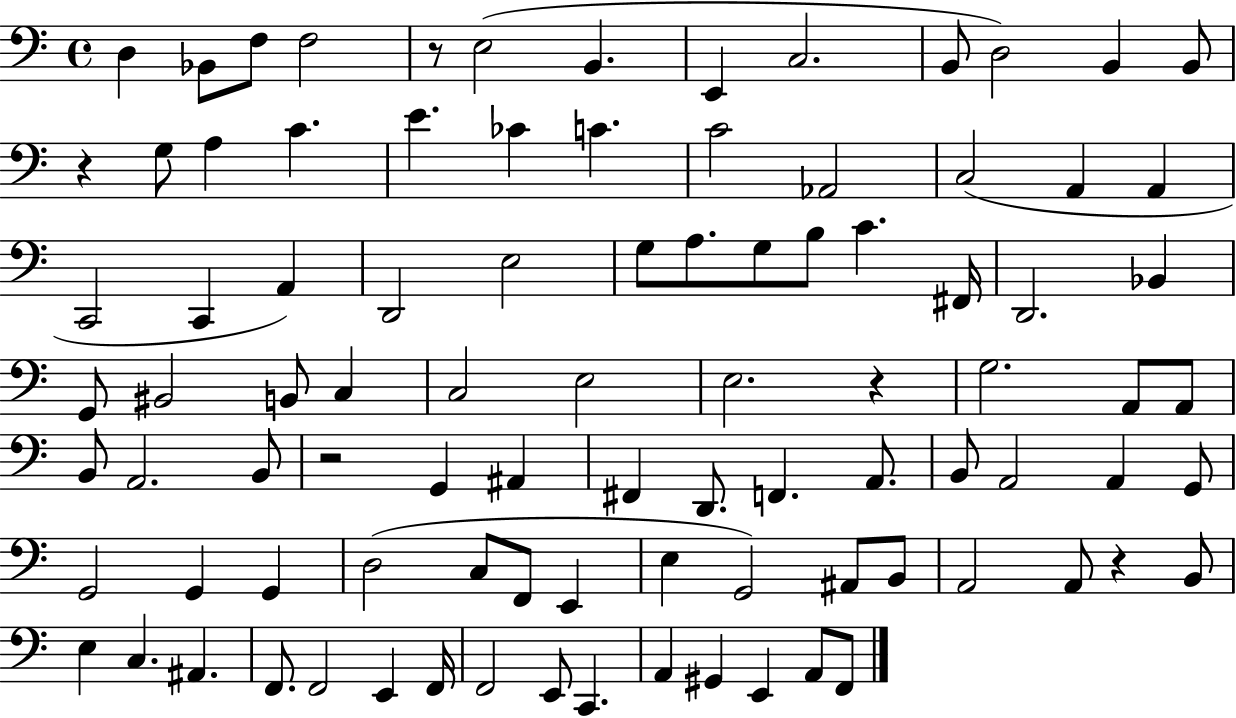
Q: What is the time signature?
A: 4/4